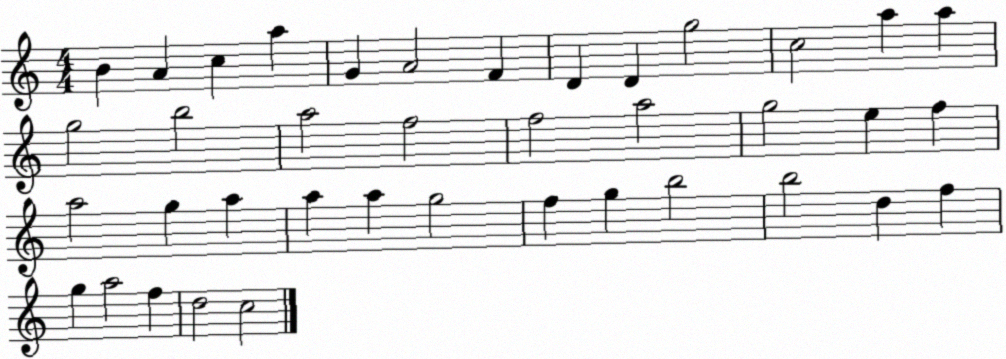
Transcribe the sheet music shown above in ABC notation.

X:1
T:
M:4/4
L:1/8
K:C
B2 A2 c2 a2 | G2 A4 F2 | D2 D2 g4 | c4 a2 a2 |
g4 b4 | a4 f4 | f4 a4 | g4 e2 f2 |
a4 g2 a2 | a2 a2 g4 | f2 g2 b4 | b4 d2 f2 |
g2 a4 f2 | d4 c4 |]